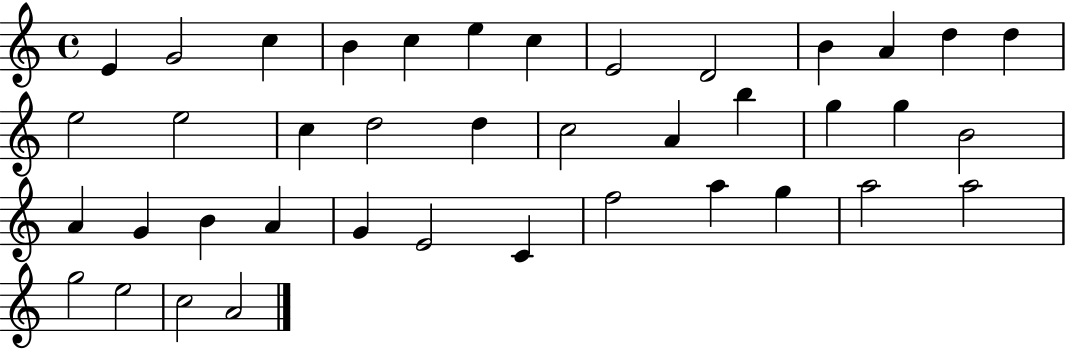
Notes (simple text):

E4/q G4/h C5/q B4/q C5/q E5/q C5/q E4/h D4/h B4/q A4/q D5/q D5/q E5/h E5/h C5/q D5/h D5/q C5/h A4/q B5/q G5/q G5/q B4/h A4/q G4/q B4/q A4/q G4/q E4/h C4/q F5/h A5/q G5/q A5/h A5/h G5/h E5/h C5/h A4/h